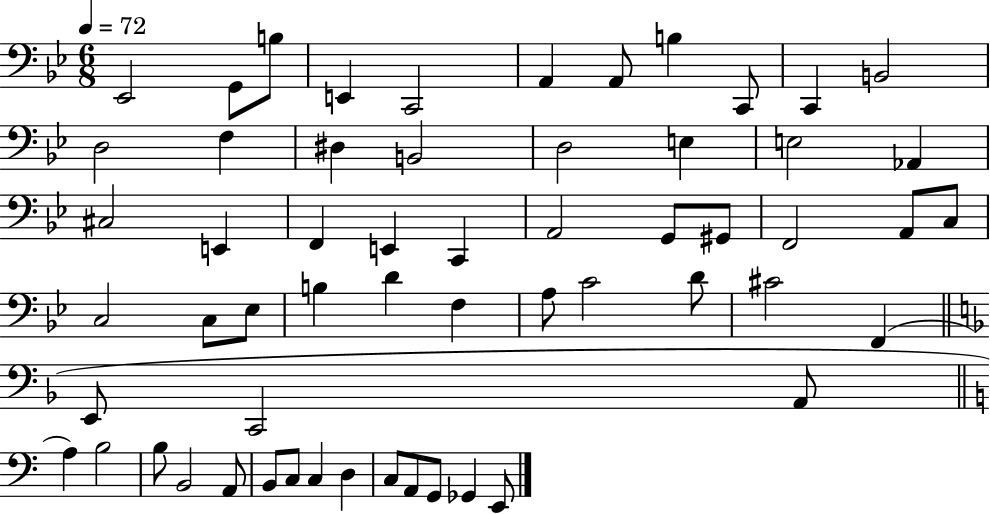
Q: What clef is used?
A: bass